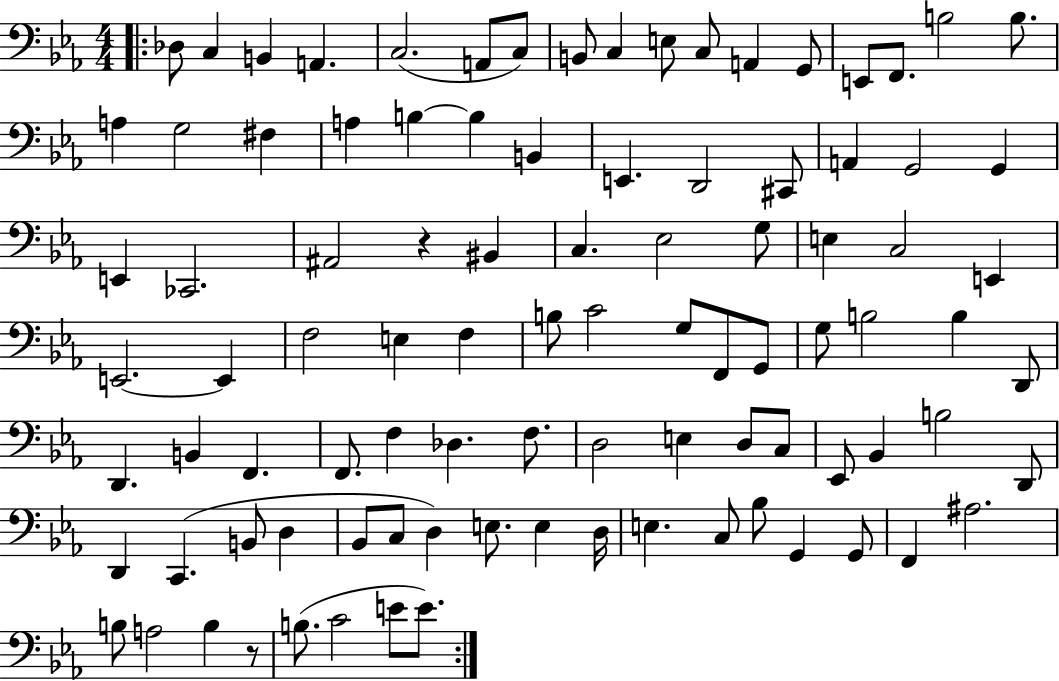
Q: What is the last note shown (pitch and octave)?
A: E4